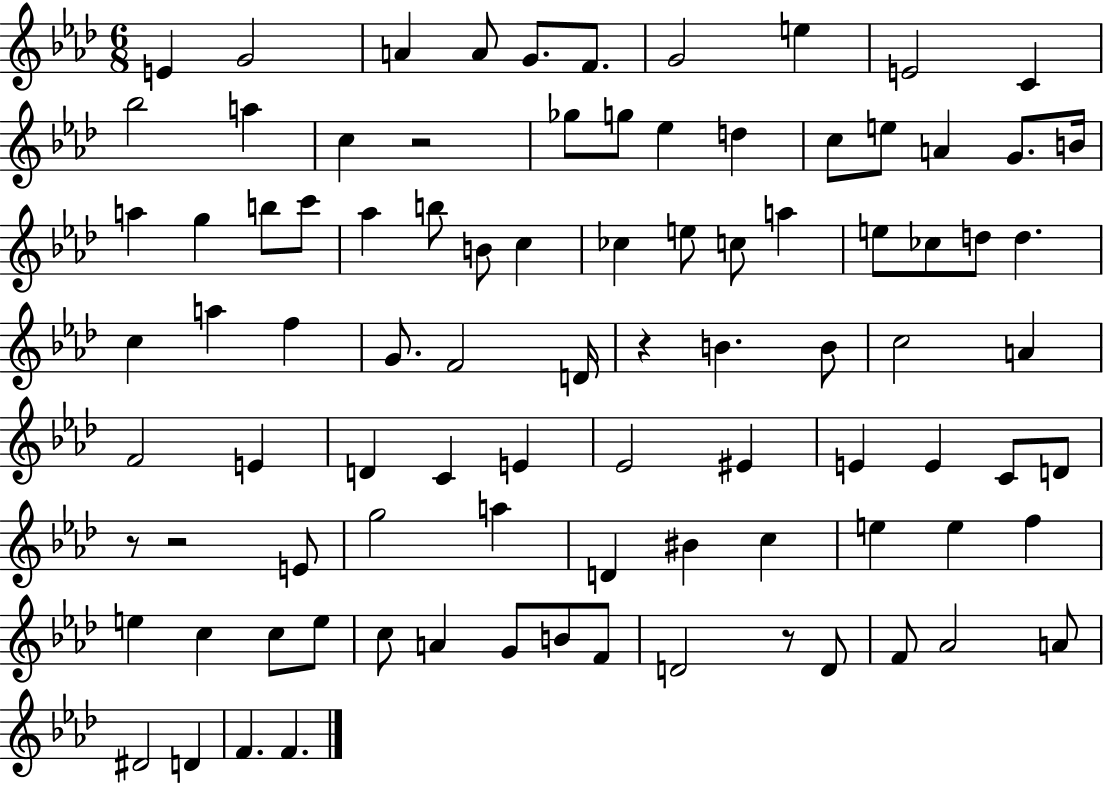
{
  \clef treble
  \numericTimeSignature
  \time 6/8
  \key aes \major
  e'4 g'2 | a'4 a'8 g'8. f'8. | g'2 e''4 | e'2 c'4 | \break bes''2 a''4 | c''4 r2 | ges''8 g''8 ees''4 d''4 | c''8 e''8 a'4 g'8. b'16 | \break a''4 g''4 b''8 c'''8 | aes''4 b''8 b'8 c''4 | ces''4 e''8 c''8 a''4 | e''8 ces''8 d''8 d''4. | \break c''4 a''4 f''4 | g'8. f'2 d'16 | r4 b'4. b'8 | c''2 a'4 | \break f'2 e'4 | d'4 c'4 e'4 | ees'2 eis'4 | e'4 e'4 c'8 d'8 | \break r8 r2 e'8 | g''2 a''4 | d'4 bis'4 c''4 | e''4 e''4 f''4 | \break e''4 c''4 c''8 e''8 | c''8 a'4 g'8 b'8 f'8 | d'2 r8 d'8 | f'8 aes'2 a'8 | \break dis'2 d'4 | f'4. f'4. | \bar "|."
}